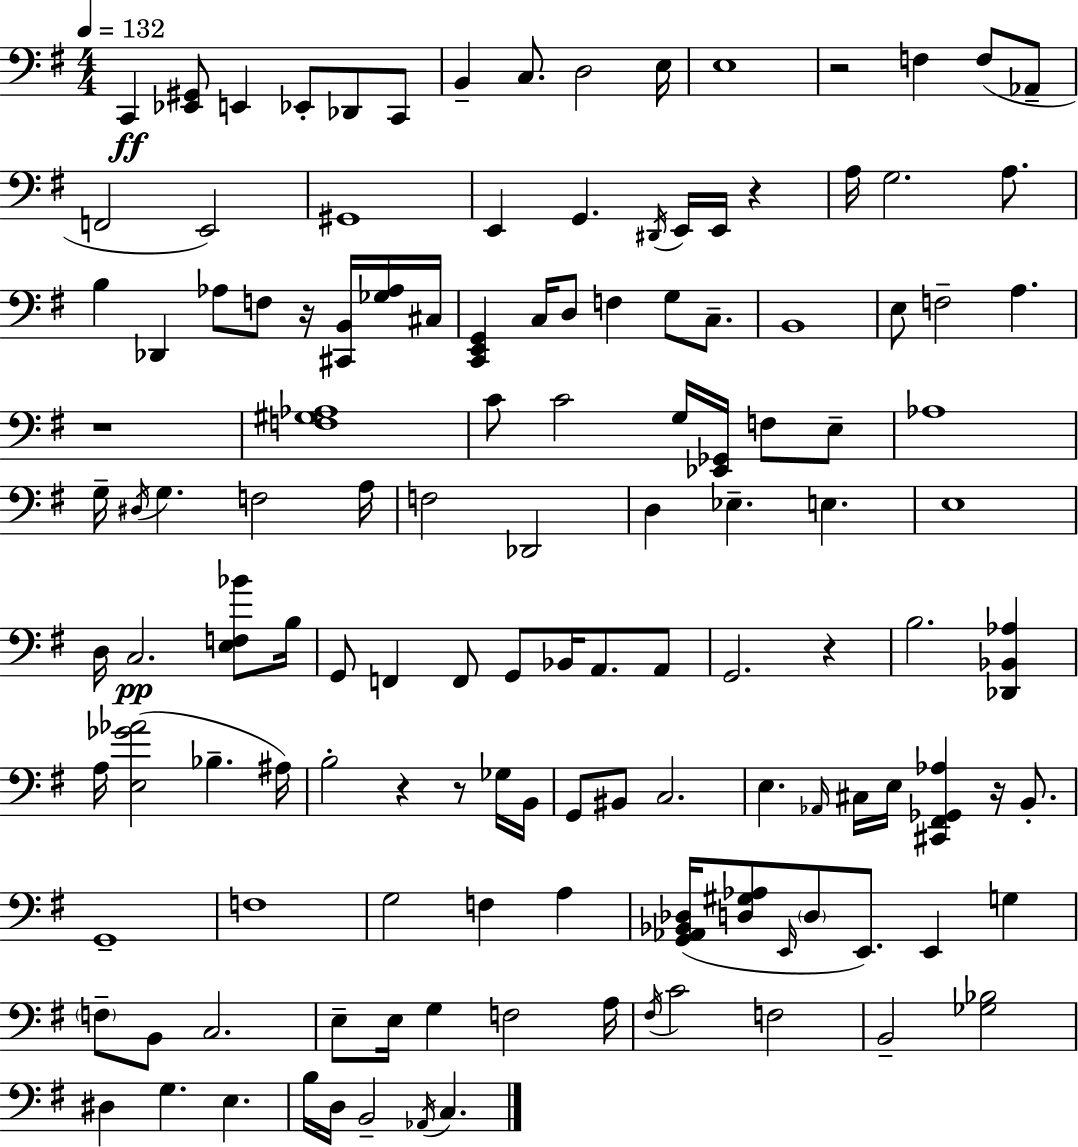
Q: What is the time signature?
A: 4/4